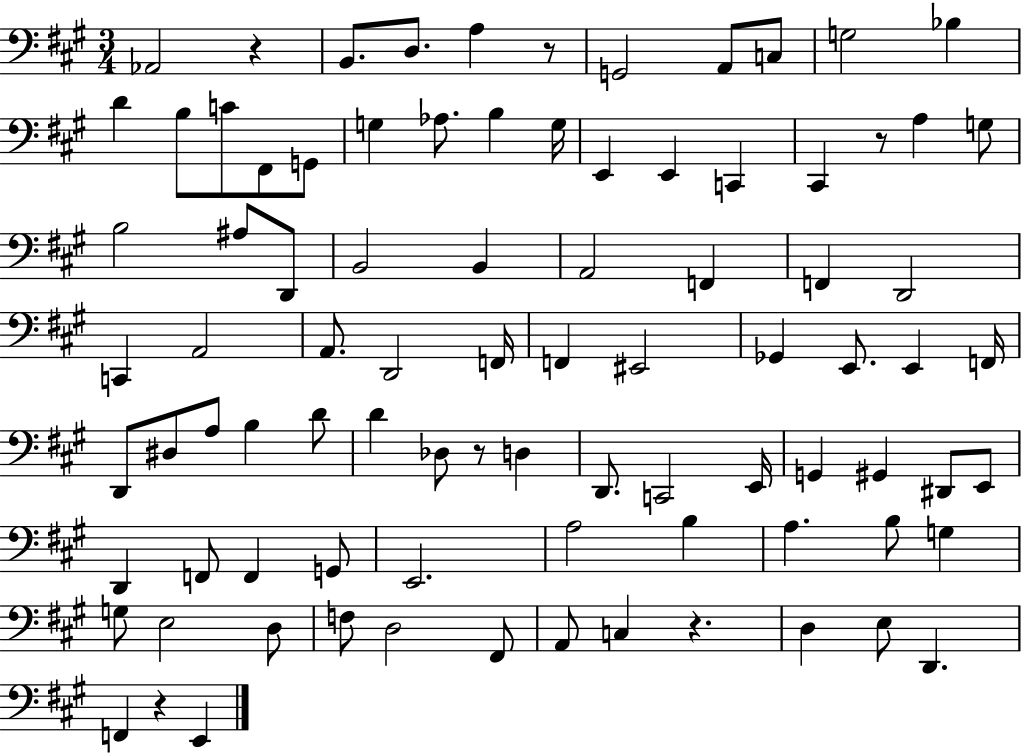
{
  \clef bass
  \numericTimeSignature
  \time 3/4
  \key a \major
  aes,2 r4 | b,8. d8. a4 r8 | g,2 a,8 c8 | g2 bes4 | \break d'4 b8 c'8 fis,8 g,8 | g4 aes8. b4 g16 | e,4 e,4 c,4 | cis,4 r8 a4 g8 | \break b2 ais8 d,8 | b,2 b,4 | a,2 f,4 | f,4 d,2 | \break c,4 a,2 | a,8. d,2 f,16 | f,4 eis,2 | ges,4 e,8. e,4 f,16 | \break d,8 dis8 a8 b4 d'8 | d'4 des8 r8 d4 | d,8. c,2 e,16 | g,4 gis,4 dis,8 e,8 | \break d,4 f,8 f,4 g,8 | e,2. | a2 b4 | a4. b8 g4 | \break g8 e2 d8 | f8 d2 fis,8 | a,8 c4 r4. | d4 e8 d,4. | \break f,4 r4 e,4 | \bar "|."
}